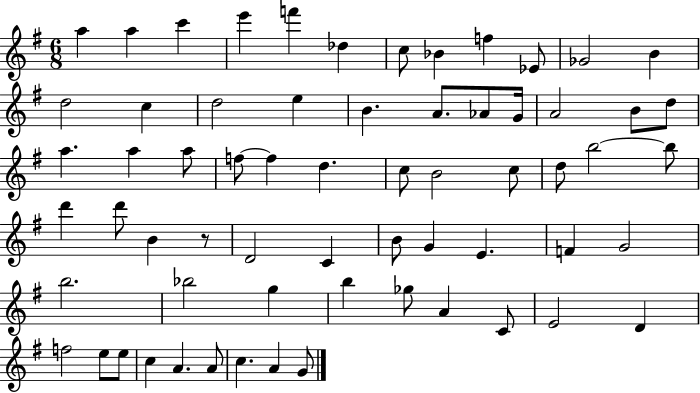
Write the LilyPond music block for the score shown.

{
  \clef treble
  \numericTimeSignature
  \time 6/8
  \key g \major
  a''4 a''4 c'''4 | e'''4 f'''4 des''4 | c''8 bes'4 f''4 ees'8 | ges'2 b'4 | \break d''2 c''4 | d''2 e''4 | b'4. a'8. aes'8 g'16 | a'2 b'8 d''8 | \break a''4. a''4 a''8 | f''8~ f''4 d''4. | c''8 b'2 c''8 | d''8 b''2~ b''8 | \break d'''4 d'''8 b'4 r8 | d'2 c'4 | b'8 g'4 e'4. | f'4 g'2 | \break b''2. | bes''2 g''4 | b''4 ges''8 a'4 c'8 | e'2 d'4 | \break f''2 e''8 e''8 | c''4 a'4. a'8 | c''4. a'4 g'8 | \bar "|."
}